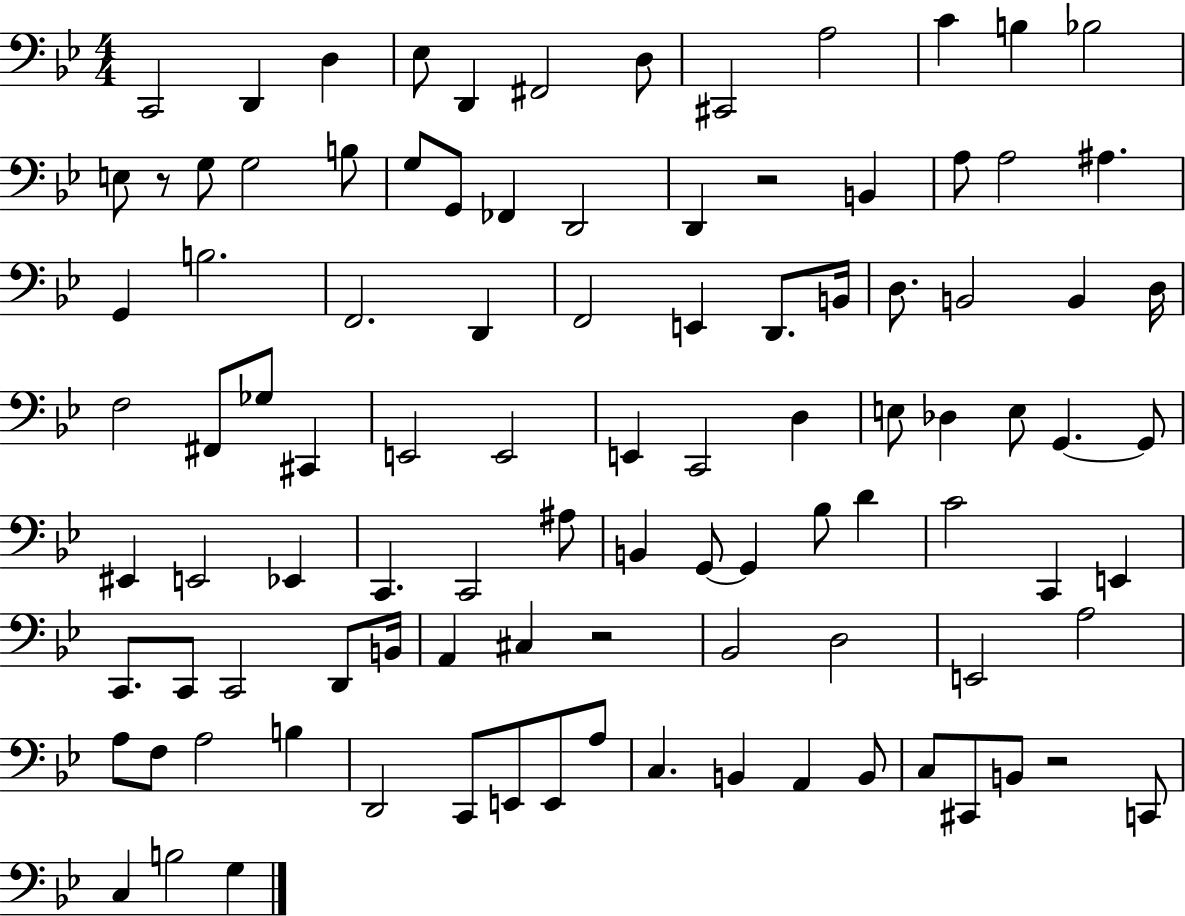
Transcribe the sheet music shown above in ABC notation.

X:1
T:
M:4/4
L:1/8
K:Bb clef=bass
C,,4 D,,2 D,2 | E, D,,2 ^F,,4 D, | ^C,,4 A,4 | C2 =B,2 _B,4 |
=E, z G, G,4 =B, | G, G,, _F,,2 D,,4 | D,,2 z4 =B,,2 | A, A,4 ^A,3 |
G,,2 =B,6 | F,,6 D,,2 | F,,4 =E,,2 D,,3/2 =B,,/2 | D,3/2 =B,,4 =B,,2 D,/2 |
F,4 ^F,, _G, ^C,,2 | =E,,4 =E,,4 | =E,,2 C,,4 D,2 | =E, _D,2 =E, G,,3- G,, |
^E,,2 =E,,4 _E,,2 | C,,3 C,,4 ^A, | =B,,2 G,,- G,,2 _B, D2 | C4 C,,2 =E,,2 |
C,,3/2 C,, C,,4 D,, =B,,/2 | A,,2 ^C,2 z4 | B,,4 D,4 | =E,,4 A,4 |
A, F, A,4 =B,2 | D,,4 C,, =E,, =E,, A, | C,3 =B,,2 A,,2 =B,, | C, ^C,, =B,, z4 =C,, |
C,2 =B,4 G,2 |]